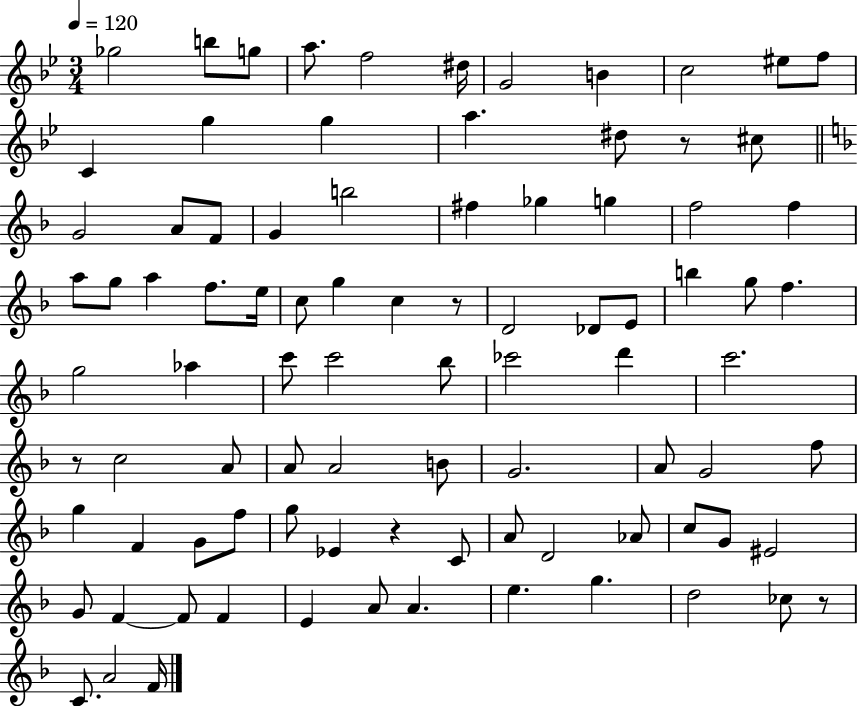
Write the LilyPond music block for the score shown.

{
  \clef treble
  \numericTimeSignature
  \time 3/4
  \key bes \major
  \tempo 4 = 120
  ges''2 b''8 g''8 | a''8. f''2 dis''16 | g'2 b'4 | c''2 eis''8 f''8 | \break c'4 g''4 g''4 | a''4. dis''8 r8 cis''8 | \bar "||" \break \key d \minor g'2 a'8 f'8 | g'4 b''2 | fis''4 ges''4 g''4 | f''2 f''4 | \break a''8 g''8 a''4 f''8. e''16 | c''8 g''4 c''4 r8 | d'2 des'8 e'8 | b''4 g''8 f''4. | \break g''2 aes''4 | c'''8 c'''2 bes''8 | ces'''2 d'''4 | c'''2. | \break r8 c''2 a'8 | a'8 a'2 b'8 | g'2. | a'8 g'2 f''8 | \break g''4 f'4 g'8 f''8 | g''8 ees'4 r4 c'8 | a'8 d'2 aes'8 | c''8 g'8 eis'2 | \break g'8 f'4~ f'8 f'4 | e'4 a'8 a'4. | e''4. g''4. | d''2 ces''8 r8 | \break c'8. a'2 f'16 | \bar "|."
}